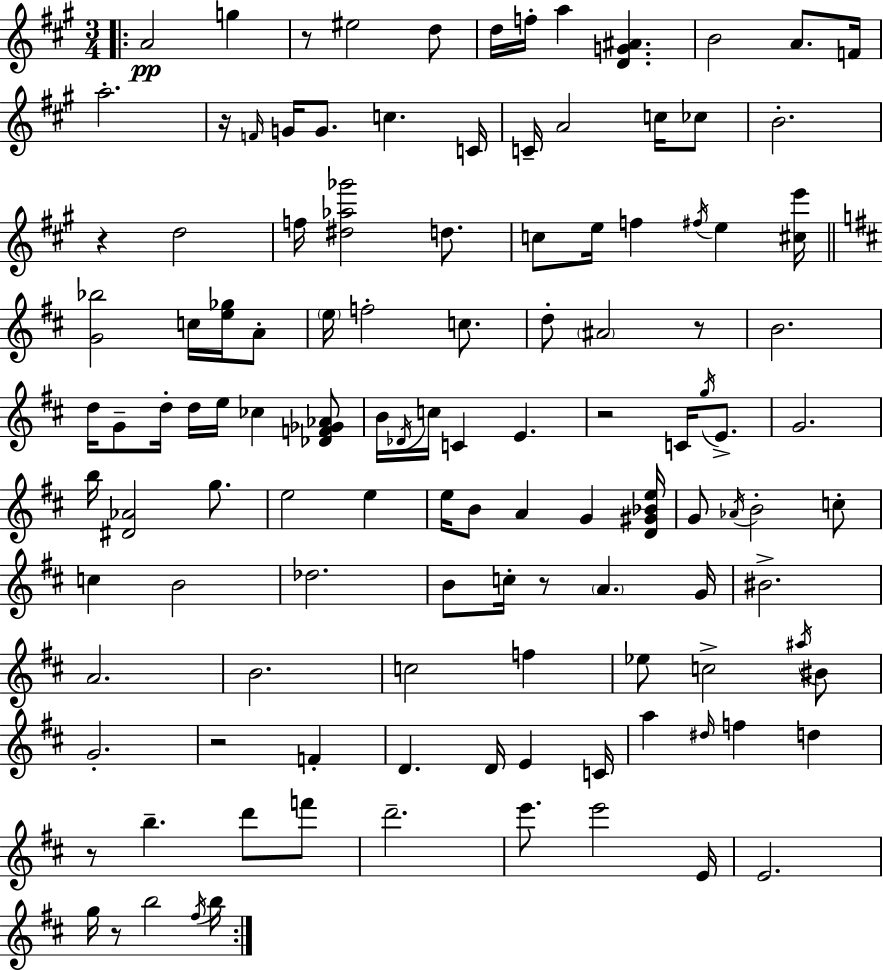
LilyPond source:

{
  \clef treble
  \numericTimeSignature
  \time 3/4
  \key a \major
  \repeat volta 2 { \bar ".|:" a'2\pp g''4 | r8 eis''2 d''8 | d''16 f''16-. a''4 <d' g' ais'>4. | b'2 a'8. f'16 | \break a''2.-. | r16 \grace { f'16 } g'16 g'8. c''4. c'16 | c'16-- a'2 c''16 ces''8 | b'2.-. | \break r4 d''2 | f''16 <dis'' aes'' ges'''>2 d''8. | c''8 e''16 f''4 \acciaccatura { fis''16 } e''4 <cis'' e'''>16 | \bar "||" \break \key b \minor <g' bes''>2 c''16 <e'' ges''>16 a'8-. | \parenthesize e''16 f''2-. c''8. | d''8-. \parenthesize ais'2 r8 | b'2. | \break d''16 g'8-- d''16-. d''16 e''16 ces''4 <des' f' ges' aes'>8 | b'16 \acciaccatura { des'16 } c''16 c'4 e'4. | r2 c'16 \acciaccatura { g''16 } e'8.-> | g'2. | \break b''16 <dis' aes'>2 g''8. | e''2 e''4 | e''16 b'8 a'4 g'4 <d' gis' bes' e''>16 | g'8 \acciaccatura { aes'16 } b'2-. c''8-. | \break c''4 b'2 | des''2. | b'8 c''16-. r8 \parenthesize a'4. g'16 | bis'2.-> | \break a'2. | b'2. | c''2 f''4 | ees''8 c''2-> \acciaccatura { ais''16 } bis'8 | \break g'2.-. | r2 f'4-. | d'4. d'16 e'4 c'16 | a''4 \grace { dis''16 } f''4 d''4 | \break r8 b''4.-- d'''8 f'''8 | d'''2.-- | e'''8. e'''2 e'16 | e'2. | \break g''16 r8 b''2 \acciaccatura { fis''16 } b''16 | }
}